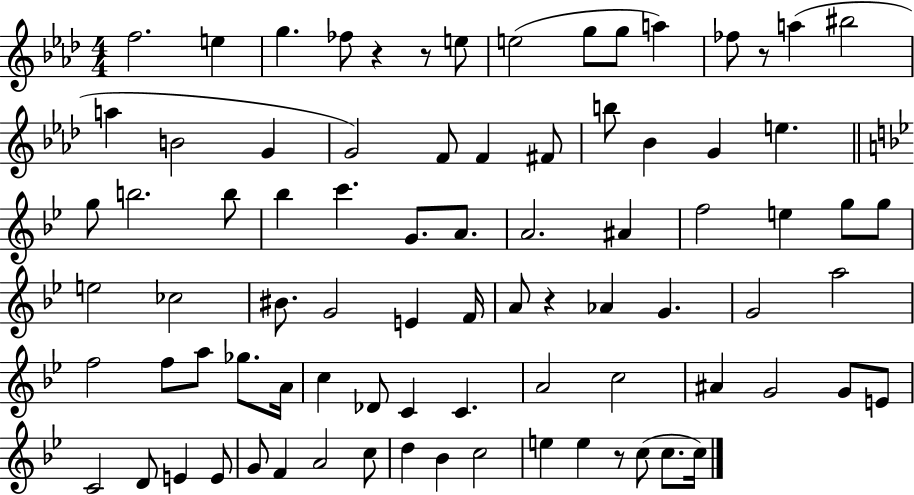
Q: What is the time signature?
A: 4/4